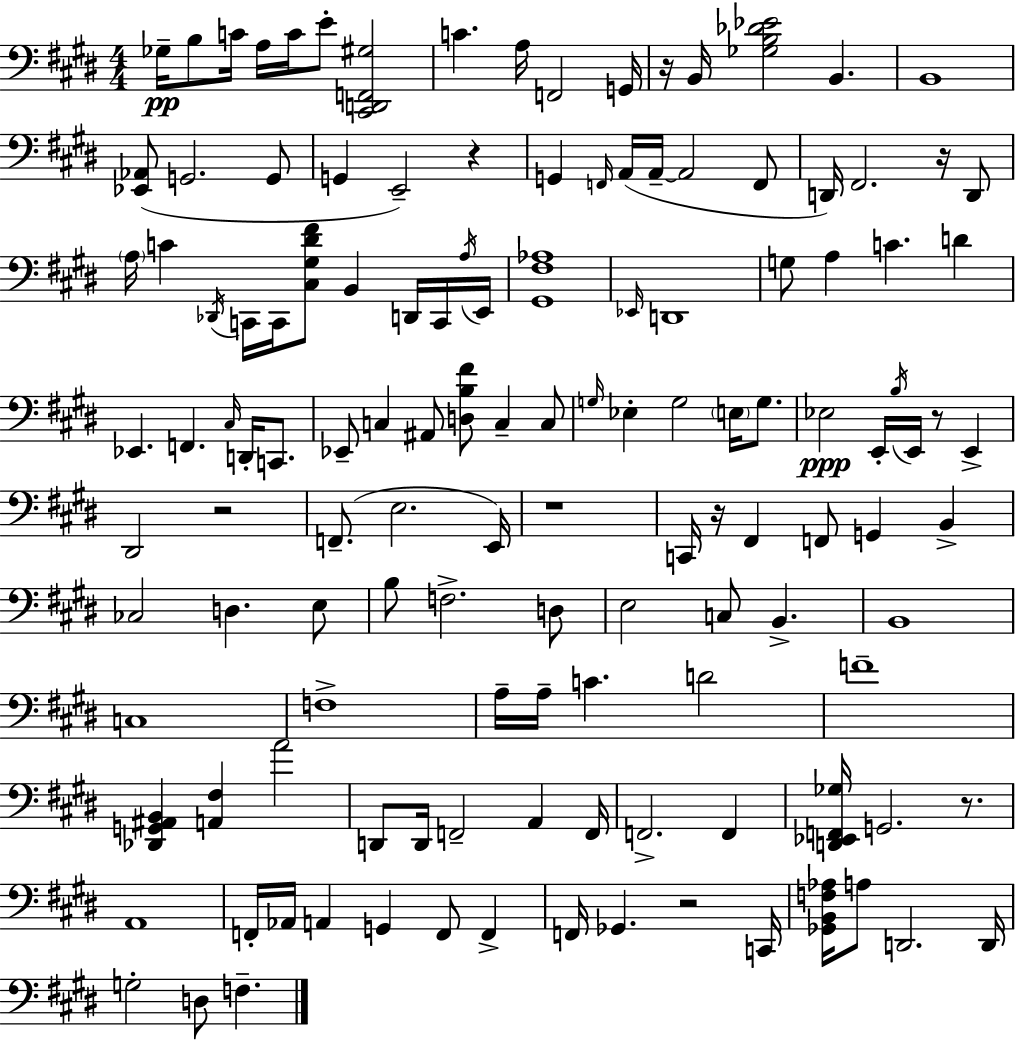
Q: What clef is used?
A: bass